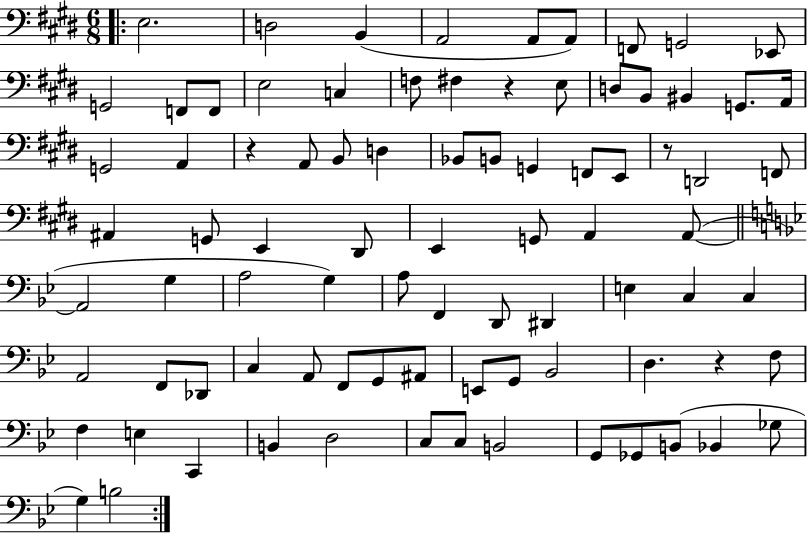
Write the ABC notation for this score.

X:1
T:
M:6/8
L:1/8
K:E clef=bass
|: E,6 | =D,4 (B,,2 | A,,4 A,, A,,) | =F,, =G,,4 _E,, |
=G,,4 =F,, =F,, | E,4 =C,2 | =F, ^F,2 z2 E, | =D, B,, ^B,,2 =G,,3/2 A,,/2 |
=G,,4 A,,2 | z2 A,, B,, =D,2 | _B,, =B,, =G,,2 =F,, E,, | z =D,,4 =F,, |
^A,,2 =G,, E,,2 D,, | E,,2 =G,, A,,2 (A,,- ||
K:Gm clef=bass
A,,4 G,2 | A,4 G,2) | A, F,,2 D,, ^D,,2 | =E,2 C,2 C,2 |
A,,4 F,, _D,, | C,2 A,, F,, G,, ^A,, | =E,, G,, B,,4 | D,3 z2 F, |
F,2 =E,2 C,,2 | =B,,2 D,4 | C, C, =B,,4 | G,, _G,, (=B,, _B,,2 _G, |
G,2) =B,4 :|